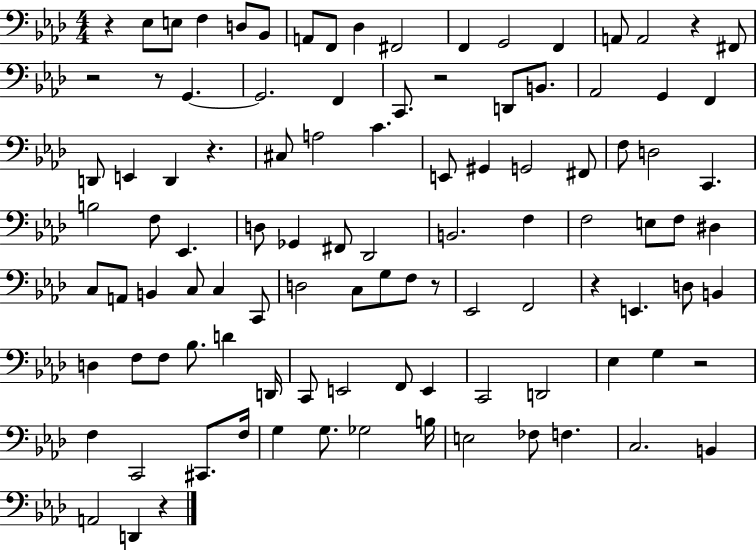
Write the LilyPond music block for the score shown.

{
  \clef bass
  \numericTimeSignature
  \time 4/4
  \key aes \major
  r4 ees8 e8 f4 d8 bes,8 | a,8 f,8 des4 fis,2 | f,4 g,2 f,4 | a,8 a,2 r4 fis,8 | \break r2 r8 g,4.~ | g,2. f,4 | c,8. r2 d,8 b,8. | aes,2 g,4 f,4 | \break d,8 e,4 d,4 r4. | cis8 a2 c'4. | e,8 gis,4 g,2 fis,8 | f8 d2 c,4. | \break b2 f8 ees,4. | d8 ges,4 fis,8 des,2 | b,2. f4 | f2 e8 f8 dis4 | \break c8 a,8 b,4 c8 c4 c,8 | d2 c8 g8 f8 r8 | ees,2 f,2 | r4 e,4. d8 b,4 | \break d4 f8 f8 bes8. d'4 d,16 | c,8 e,2 f,8 e,4 | c,2 d,2 | ees4 g4 r2 | \break f4 c,2 cis,8. f16 | g4 g8. ges2 b16 | e2 fes8 f4. | c2. b,4 | \break a,2 d,4 r4 | \bar "|."
}